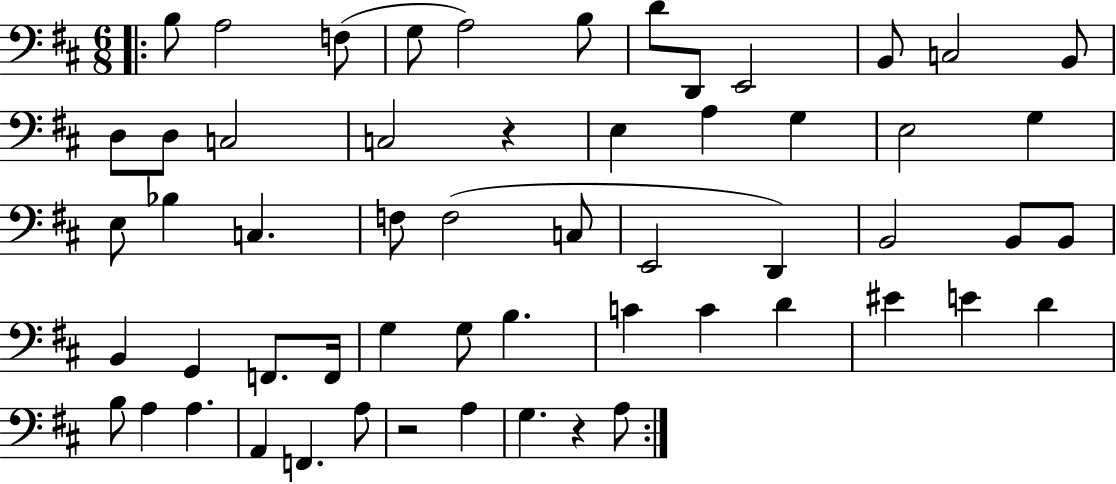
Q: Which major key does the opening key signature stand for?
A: D major